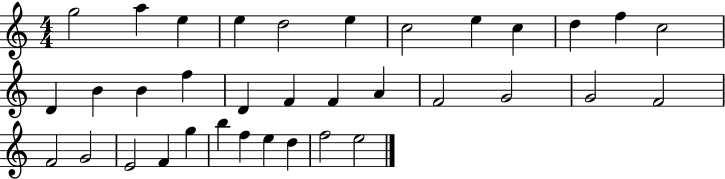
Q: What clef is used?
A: treble